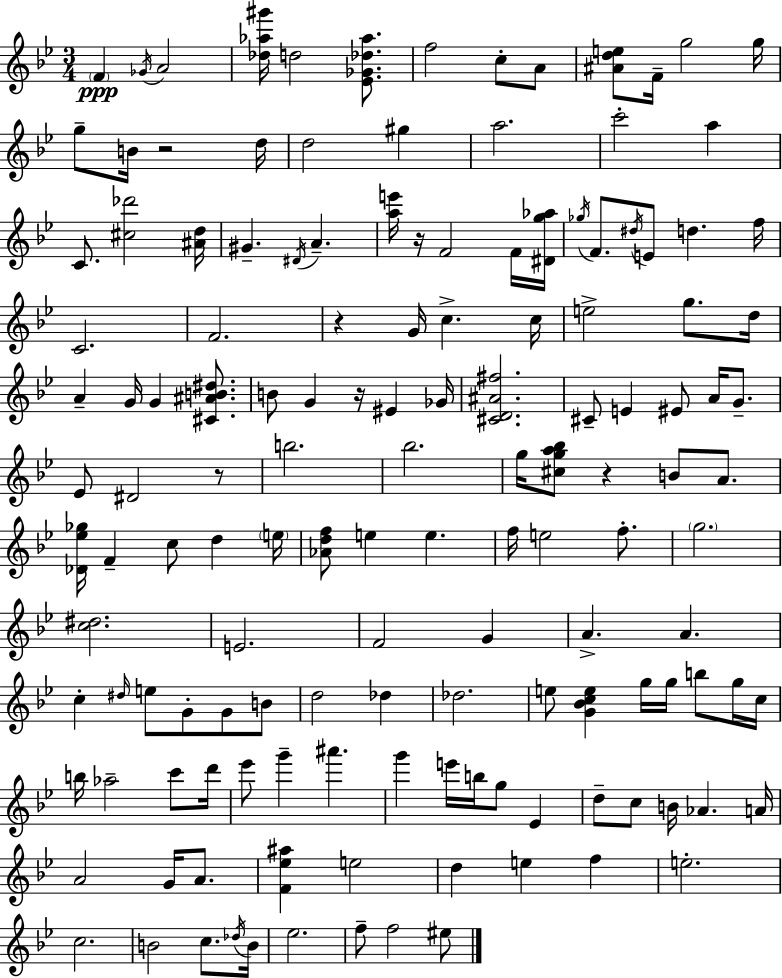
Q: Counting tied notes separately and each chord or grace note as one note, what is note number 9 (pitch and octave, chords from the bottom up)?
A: A4